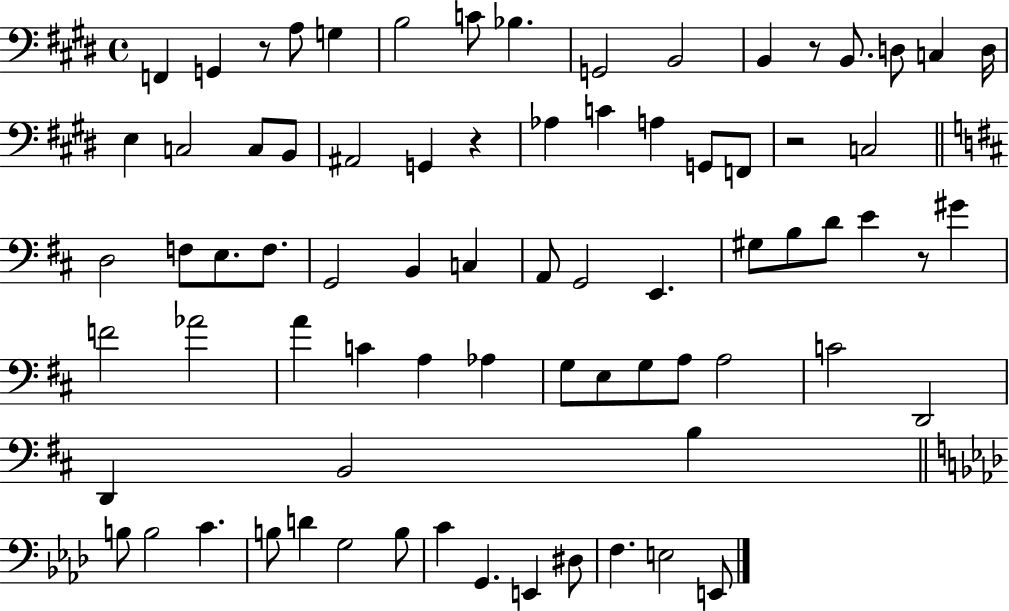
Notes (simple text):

F2/q G2/q R/e A3/e G3/q B3/h C4/e Bb3/q. G2/h B2/h B2/q R/e B2/e. D3/e C3/q D3/s E3/q C3/h C3/e B2/e A#2/h G2/q R/q Ab3/q C4/q A3/q G2/e F2/e R/h C3/h D3/h F3/e E3/e. F3/e. G2/h B2/q C3/q A2/e G2/h E2/q. G#3/e B3/e D4/e E4/q R/e G#4/q F4/h Ab4/h A4/q C4/q A3/q Ab3/q G3/e E3/e G3/e A3/e A3/h C4/h D2/h D2/q B2/h B3/q B3/e B3/h C4/q. B3/e D4/q G3/h B3/e C4/q G2/q. E2/q D#3/e F3/q. E3/h E2/e